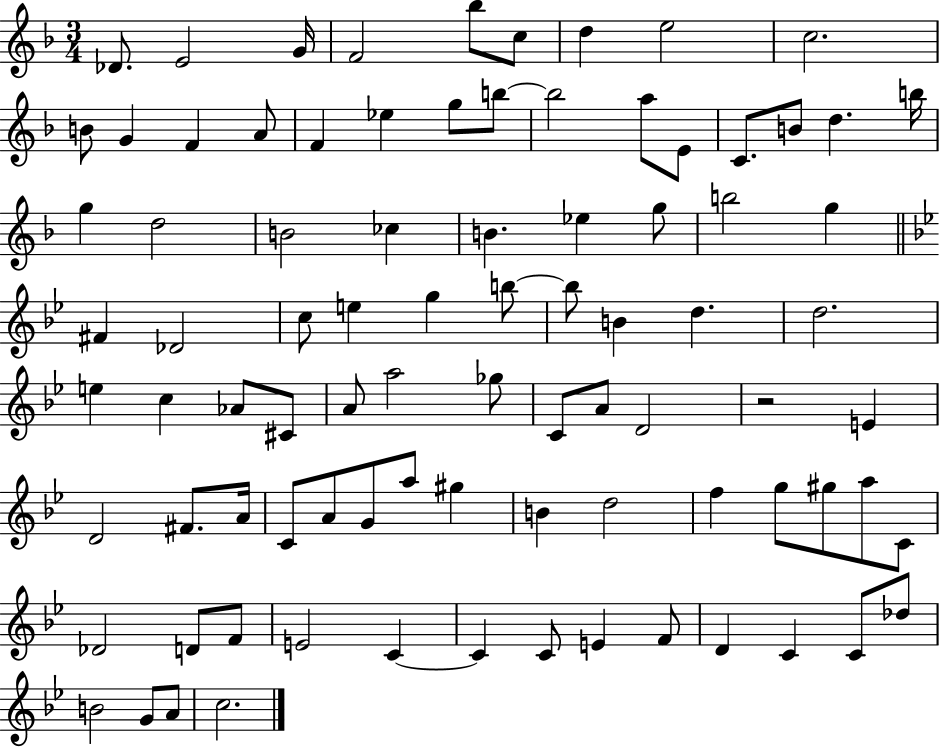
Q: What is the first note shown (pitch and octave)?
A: Db4